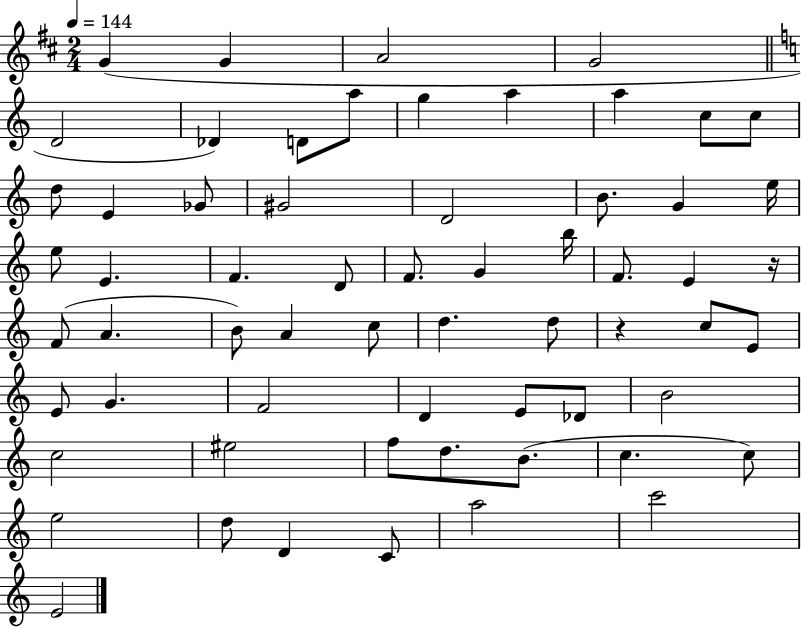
G4/q G4/q A4/h G4/h D4/h Db4/q D4/e A5/e G5/q A5/q A5/q C5/e C5/e D5/e E4/q Gb4/e G#4/h D4/h B4/e. G4/q E5/s E5/e E4/q. F4/q. D4/e F4/e. G4/q B5/s F4/e. E4/q R/s F4/e A4/q. B4/e A4/q C5/e D5/q. D5/e R/q C5/e E4/e E4/e G4/q. F4/h D4/q E4/e Db4/e B4/h C5/h E#5/h F5/e D5/e. B4/e. C5/q. C5/e E5/h D5/e D4/q C4/e A5/h C6/h E4/h